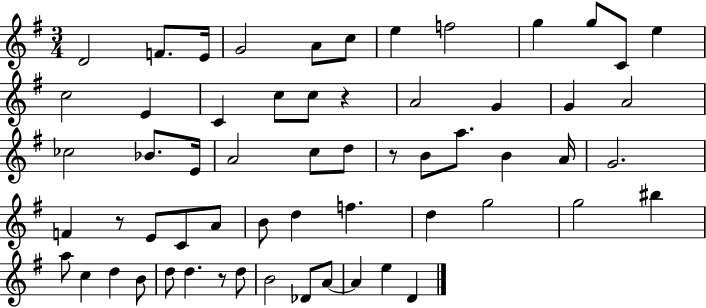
{
  \clef treble
  \numericTimeSignature
  \time 3/4
  \key g \major
  d'2 f'8. e'16 | g'2 a'8 c''8 | e''4 f''2 | g''4 g''8 c'8 e''4 | \break c''2 e'4 | c'4 c''8 c''8 r4 | a'2 g'4 | g'4 a'2 | \break ces''2 bes'8. e'16 | a'2 c''8 d''8 | r8 b'8 a''8. b'4 a'16 | g'2. | \break f'4 r8 e'8 c'8 a'8 | b'8 d''4 f''4. | d''4 g''2 | g''2 bis''4 | \break a''8 c''4 d''4 b'8 | d''8 d''4. r8 d''8 | b'2 des'8 a'8~ | a'4 e''4 d'4 | \break \bar "|."
}